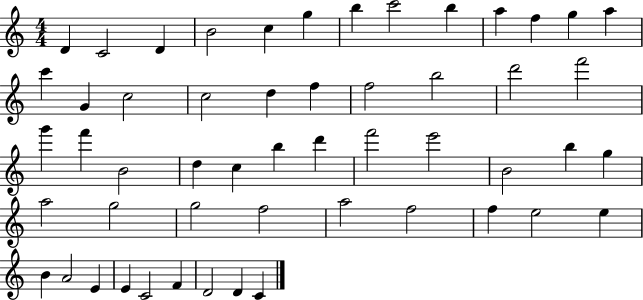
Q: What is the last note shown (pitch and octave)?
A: C4